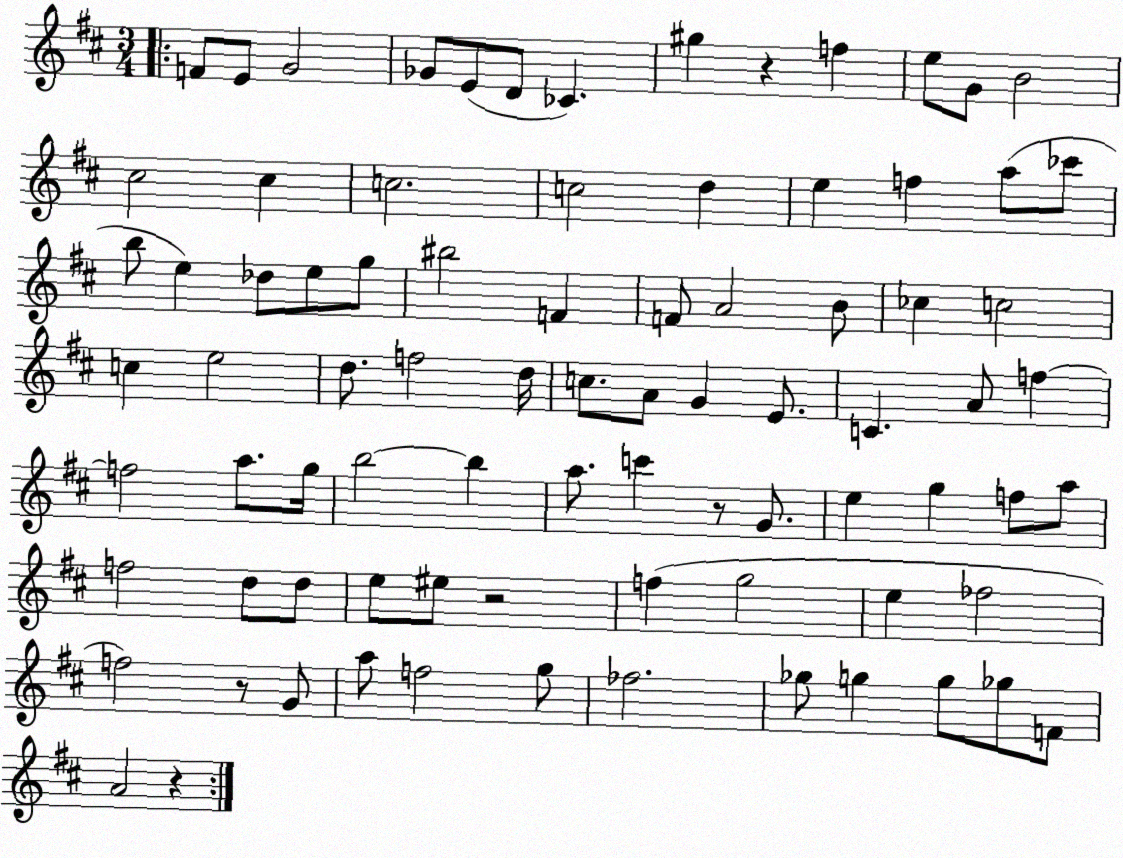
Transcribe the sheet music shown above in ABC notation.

X:1
T:
M:3/4
L:1/8
K:D
|: =F E G4 | _G (E D _C3) | ^g2 z2 =f2 | e G B4 |
c4 c2 | =c6 | =c4 d2 | e2 =f2 (a _c' |
b e2) _d e g | ^b4 =F2 | =F A4 B | _c2 =c4 |
=c2 e4 | d3/2 =f4 d/2 | =c3/2 A G2 E3/2 | =C3 A =f2- |
=f4 a3/2 g/2 | b4- b2 | a3/2 =c'2 z G3/2 | e2 g2 =f a |
=f4 d d | e ^e z4 | (=f2 g4 | e2 _f4 |
=f4) z G | a =f4 g | _f6 | _g =g2 =g _g =F |
A4 z2 :|